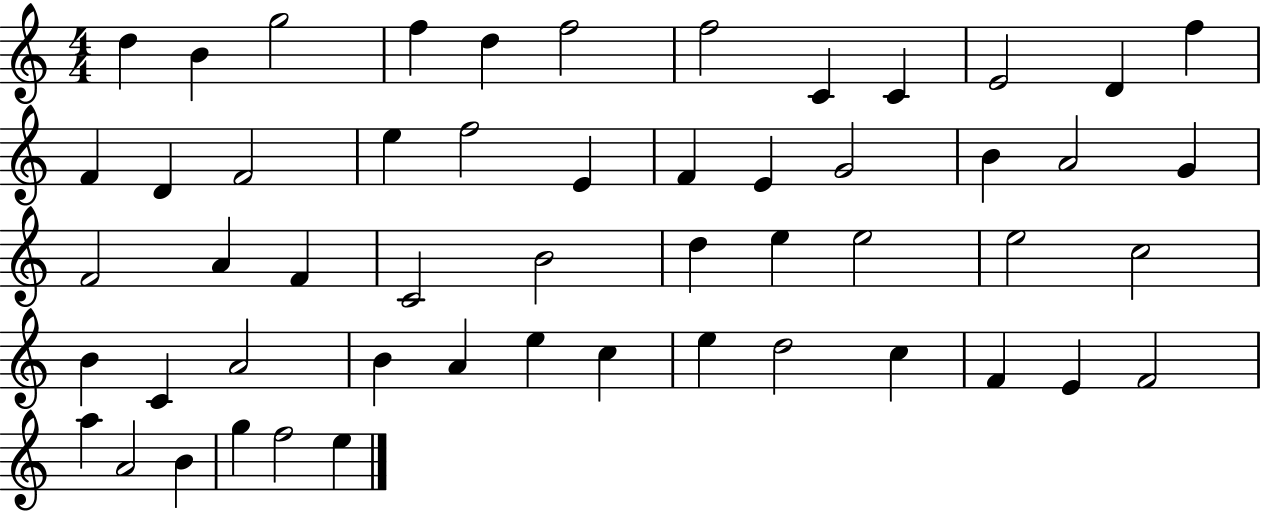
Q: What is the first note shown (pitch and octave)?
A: D5